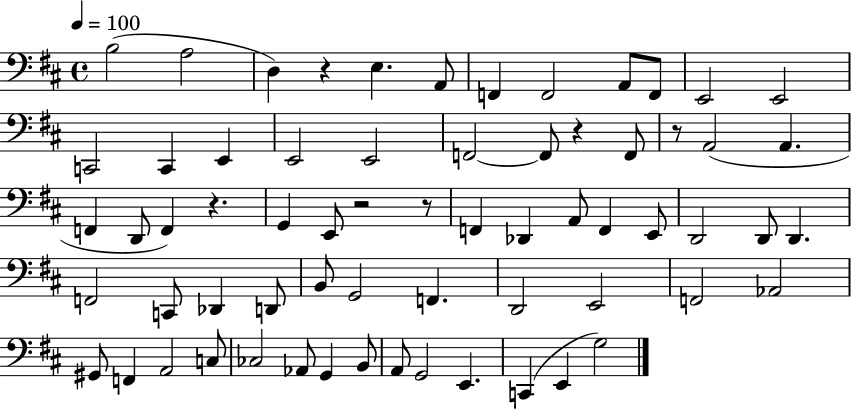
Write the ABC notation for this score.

X:1
T:
M:C
L:1/8
Q:1/4=100
K:D clef=bass
(B,4 A,4 | D,2) z2 E,3 A,, | =F,,2 =F,,4 A,, =F,, | E,,4 E,,4 |
=C,,4 =C,,2 E,,2 | E,,4 E,,4 | =F,,4- =F,, z2 =F,, | z (A,,4 A,,3 |
=F,,2 D,, =F,,2) z3 | G,,2 E,, z4 z | =F,,2 _D,,2 A,, =F,,2 E,, | D,,4 D,, D,,3 |
=F,,4 =C,, _D,,2 =D,, | B,, G,,4 =F,,3 | D,,4 E,,4 | =F,,4 _A,,4 |
^G,, =F,,2 A,,4 =C, | _C,4 _A,, G,,2 B,, | A,, G,,4 E,,3 | (=C,,2 E,,2 G,4) |]